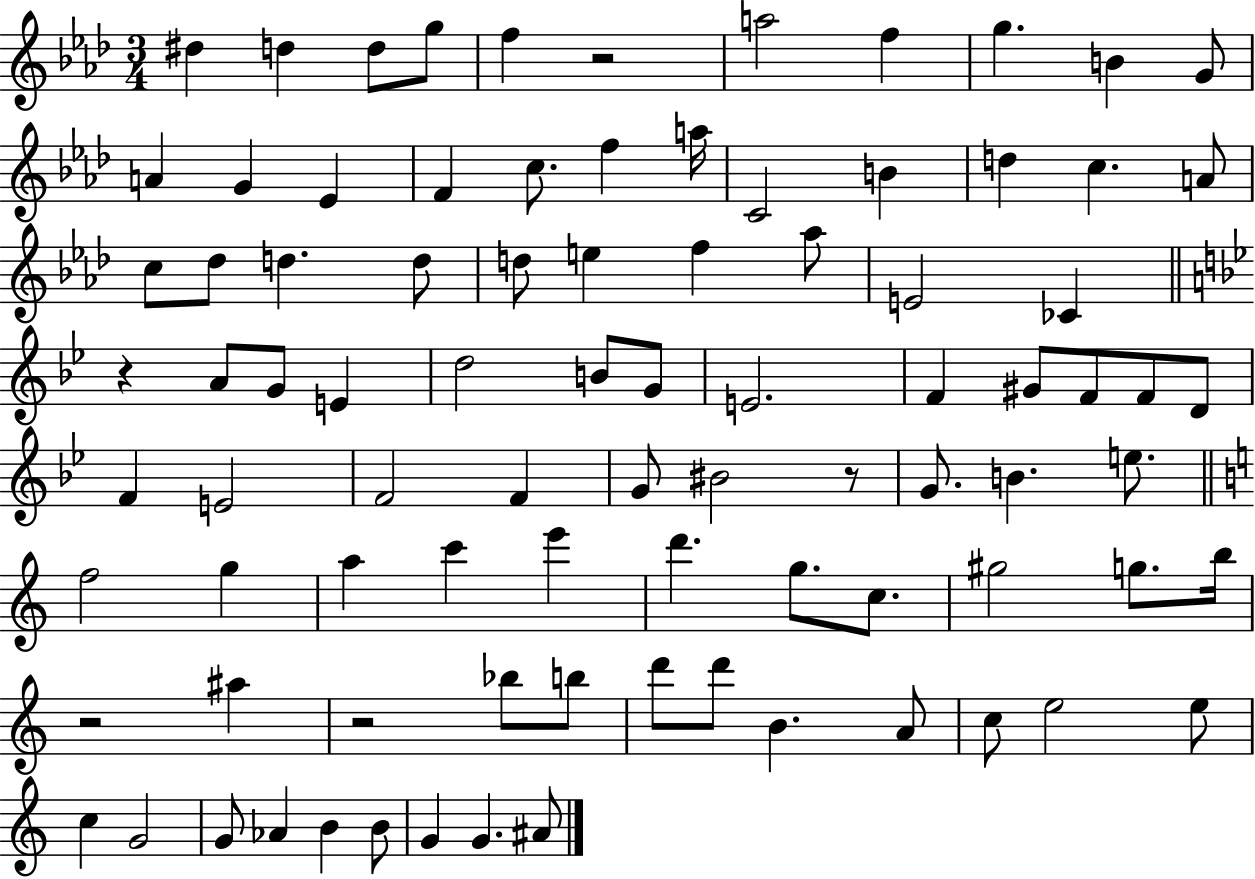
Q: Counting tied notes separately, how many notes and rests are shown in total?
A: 88